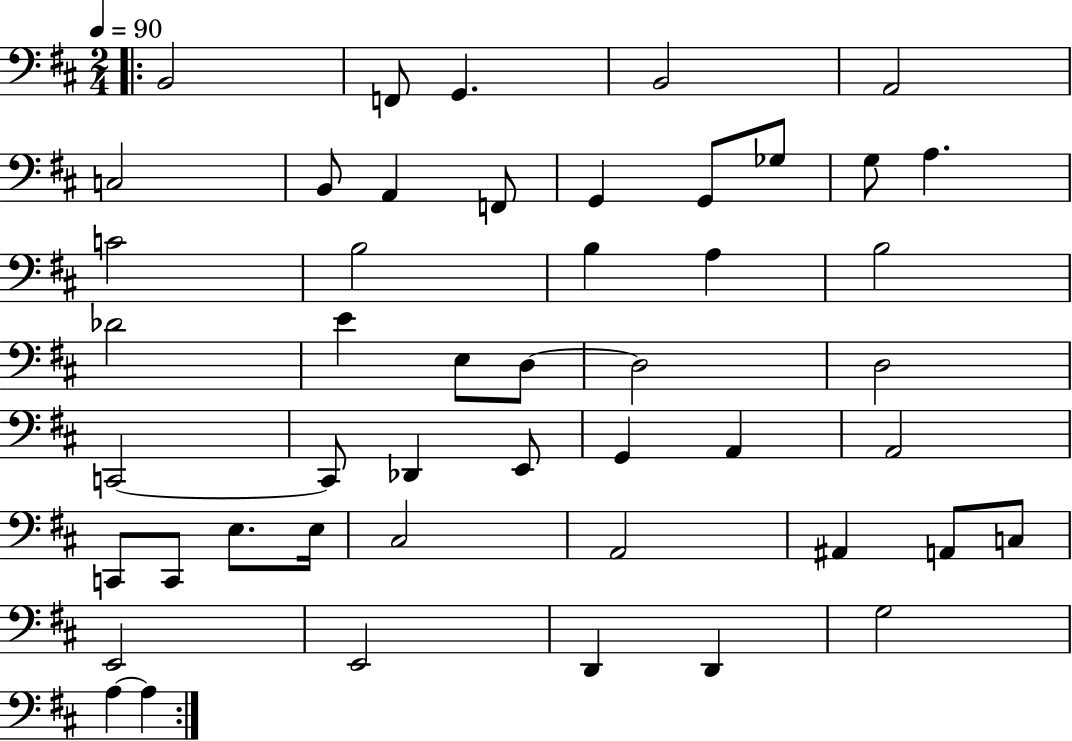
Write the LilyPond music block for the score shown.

{
  \clef bass
  \numericTimeSignature
  \time 2/4
  \key d \major
  \tempo 4 = 90
  \repeat volta 2 { \bar ".|:" b,2 | f,8 g,4. | b,2 | a,2 | \break c2 | b,8 a,4 f,8 | g,4 g,8 ges8 | g8 a4. | \break c'2 | b2 | b4 a4 | b2 | \break des'2 | e'4 e8 d8~ | d2 | d2 | \break c,2~ | c,8 des,4 e,8 | g,4 a,4 | a,2 | \break c,8 c,8 e8. e16 | cis2 | a,2 | ais,4 a,8 c8 | \break e,2 | e,2 | d,4 d,4 | g2 | \break a4~ a4 | }
}